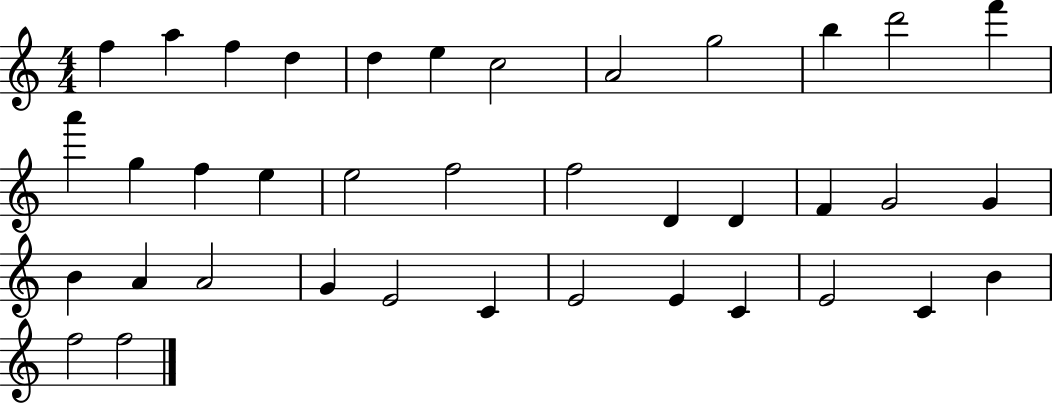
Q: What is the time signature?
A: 4/4